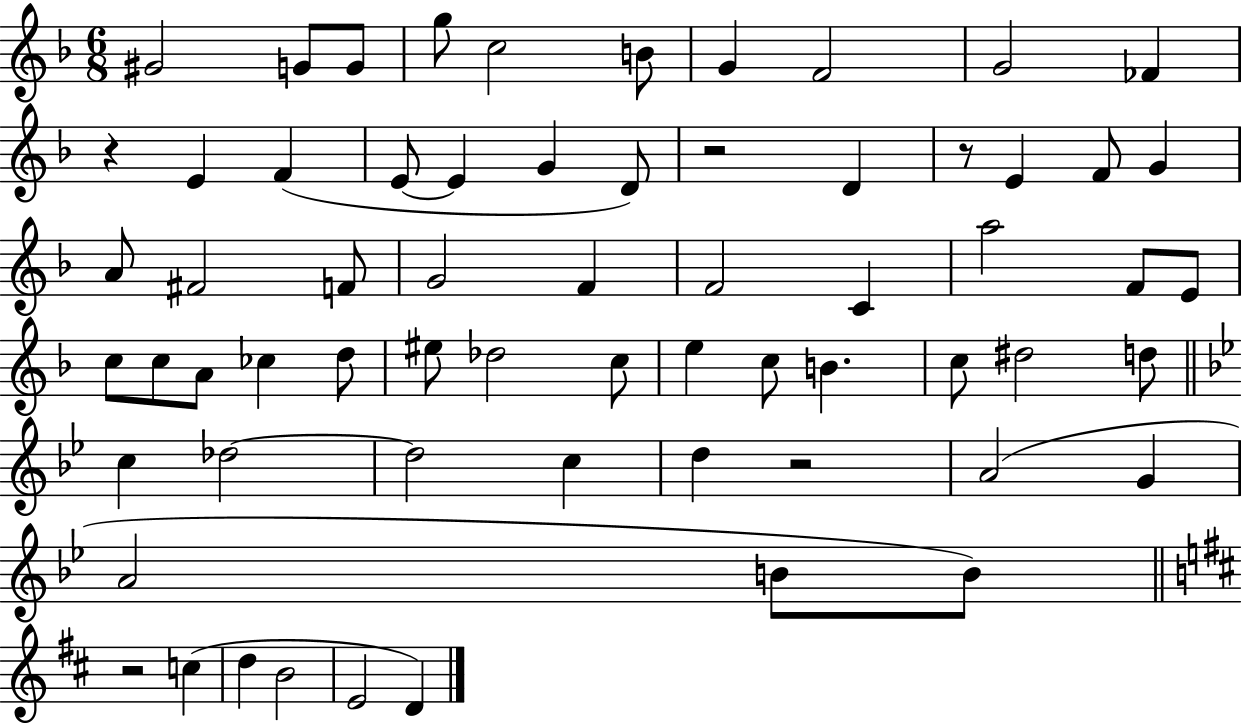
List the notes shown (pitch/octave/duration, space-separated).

G#4/h G4/e G4/e G5/e C5/h B4/e G4/q F4/h G4/h Fb4/q R/q E4/q F4/q E4/e E4/q G4/q D4/e R/h D4/q R/e E4/q F4/e G4/q A4/e F#4/h F4/e G4/h F4/q F4/h C4/q A5/h F4/e E4/e C5/e C5/e A4/e Cb5/q D5/e E#5/e Db5/h C5/e E5/q C5/e B4/q. C5/e D#5/h D5/e C5/q Db5/h Db5/h C5/q D5/q R/h A4/h G4/q A4/h B4/e B4/e R/h C5/q D5/q B4/h E4/h D4/q